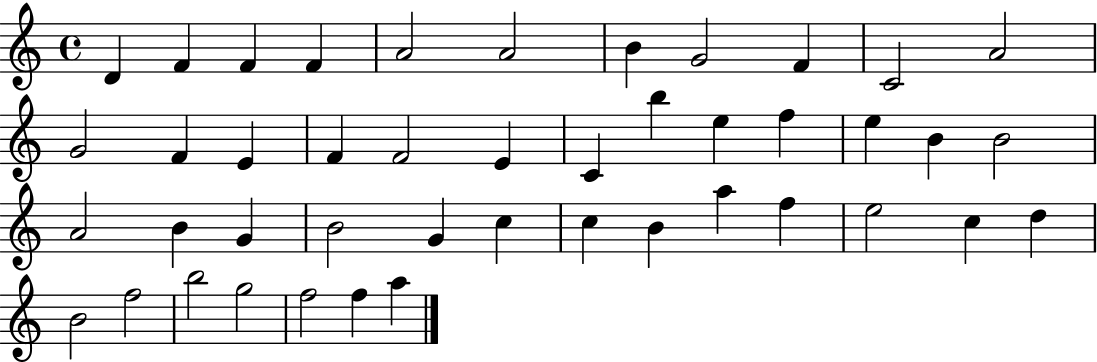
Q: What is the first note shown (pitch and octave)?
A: D4